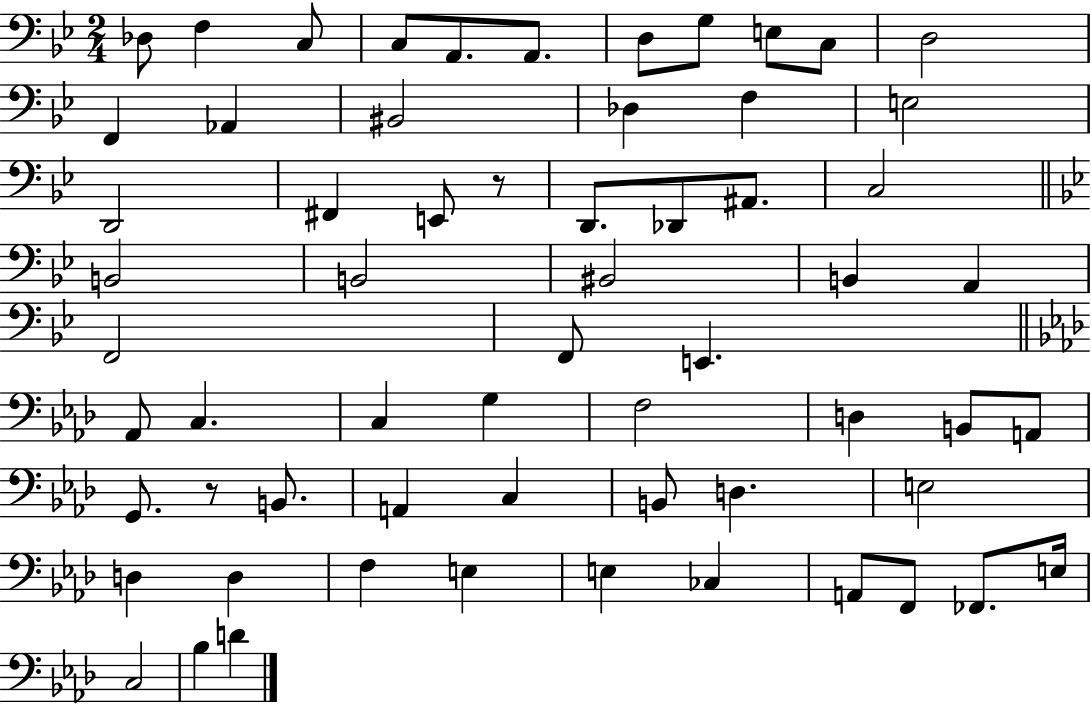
X:1
T:
M:2/4
L:1/8
K:Bb clef=bass
_D, F,2 C, | C, A,,3/2 A,,3/2 | D, G, =E, C, | D,4 |
F,,2 _A,,2 | ^B,,4 | _D,2 F,2 | =E,4 |
D,,4 | ^F,,2 =E,, z | D,,3/2 _D,, ^A,,3/2 | C,4 ||
K:Bb clef=bass
=B,,4 | =B,,4 | ^B,,4 | =B,,2 A,,2 |
F,,4 | F,, =E,,3 ||
K:Fm clef=bass
A,, C,3 | C,2 G,2 | F,4 | =D,2 =B,, =A,, |
G,,3/2 z =B,,3/2 | =A,,2 C,2 | =B,, =D,3 | =E,4 |
=D,2 =D,2 | F,2 =E,2 | =E,2 _C,2 | =A,, F,, _F,,3/2 =E,/2 |
C,4 | B,2 =D2 |]